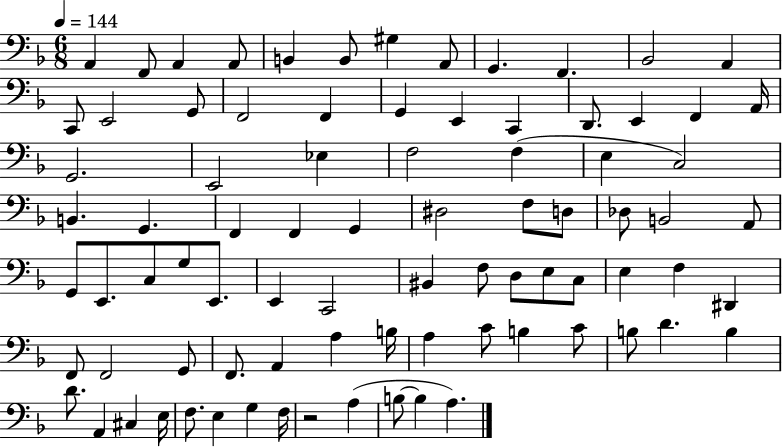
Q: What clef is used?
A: bass